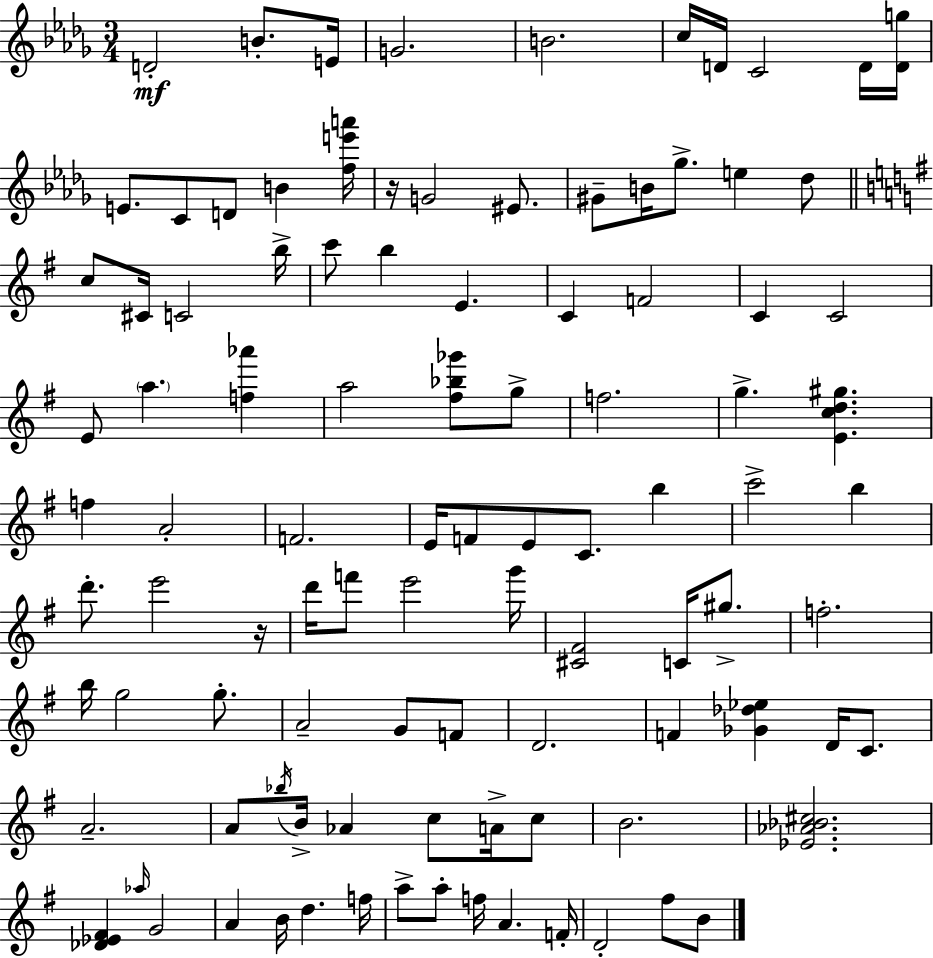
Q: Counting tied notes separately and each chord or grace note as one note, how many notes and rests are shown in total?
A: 100